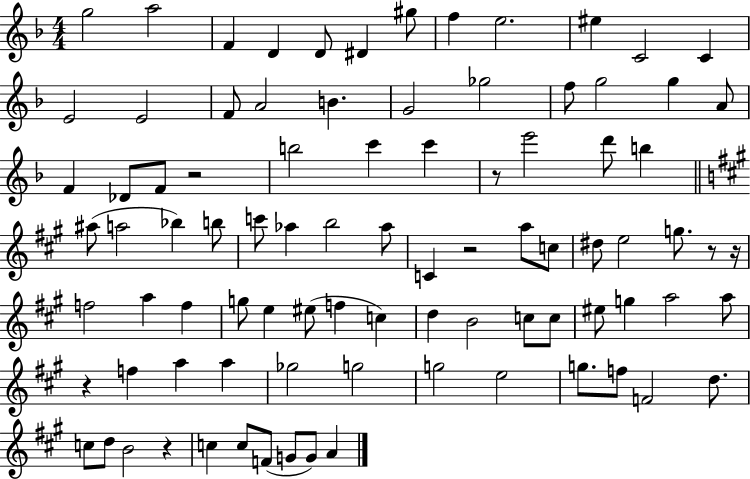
{
  \clef treble
  \numericTimeSignature
  \time 4/4
  \key f \major
  g''2 a''2 | f'4 d'4 d'8 dis'4 gis''8 | f''4 e''2. | eis''4 c'2 c'4 | \break e'2 e'2 | f'8 a'2 b'4. | g'2 ges''2 | f''8 g''2 g''4 a'8 | \break f'4 des'8 f'8 r2 | b''2 c'''4 c'''4 | r8 e'''2 d'''8 b''4 | \bar "||" \break \key a \major ais''8( a''2 bes''4) b''8 | c'''8 aes''4 b''2 aes''8 | c'4 r2 a''8 c''8 | dis''8 e''2 g''8. r8 r16 | \break f''2 a''4 f''4 | g''8 e''4 eis''8( f''4 c''4) | d''4 b'2 c''8 c''8 | eis''8 g''4 a''2 a''8 | \break r4 f''4 a''4 a''4 | ges''2 g''2 | g''2 e''2 | g''8. f''8 f'2 d''8. | \break c''8 d''8 b'2 r4 | c''4 c''8 f'8( g'8 g'8) a'4 | \bar "|."
}